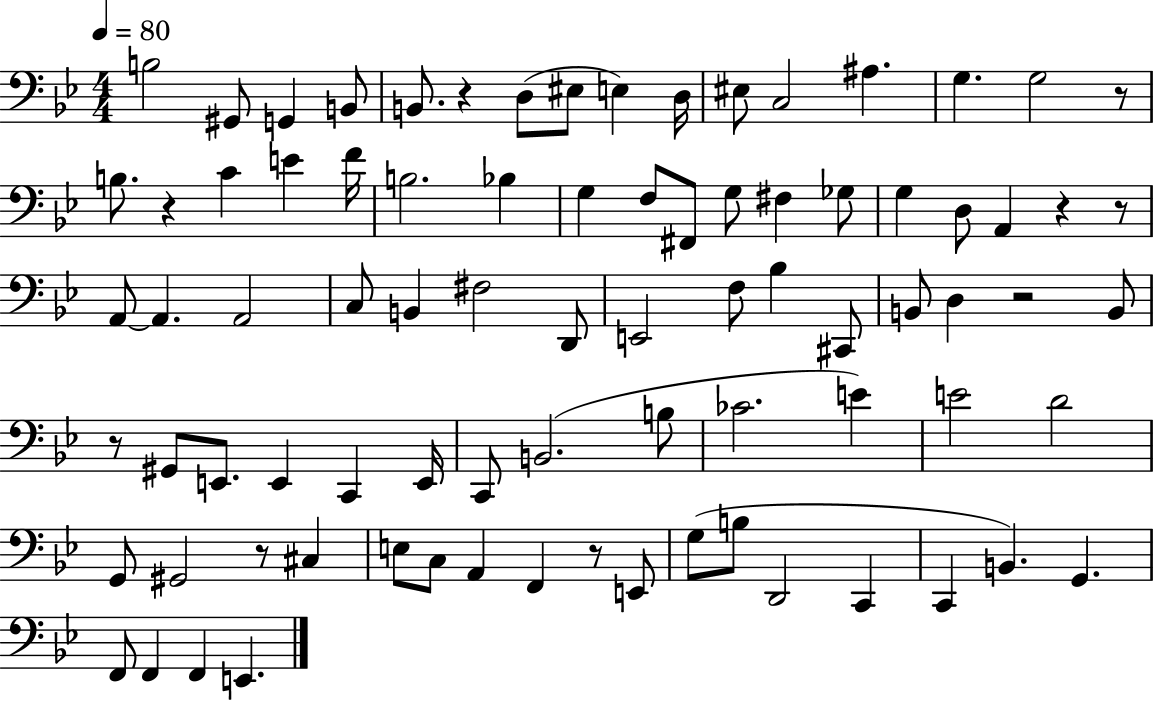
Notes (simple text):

B3/h G#2/e G2/q B2/e B2/e. R/q D3/e E#3/e E3/q D3/s E#3/e C3/h A#3/q. G3/q. G3/h R/e B3/e. R/q C4/q E4/q F4/s B3/h. Bb3/q G3/q F3/e F#2/e G3/e F#3/q Gb3/e G3/q D3/e A2/q R/q R/e A2/e A2/q. A2/h C3/e B2/q F#3/h D2/e E2/h F3/e Bb3/q C#2/e B2/e D3/q R/h B2/e R/e G#2/e E2/e. E2/q C2/q E2/s C2/e B2/h. B3/e Cb4/h. E4/q E4/h D4/h G2/e G#2/h R/e C#3/q E3/e C3/e A2/q F2/q R/e E2/e G3/e B3/e D2/h C2/q C2/q B2/q. G2/q. F2/e F2/q F2/q E2/q.